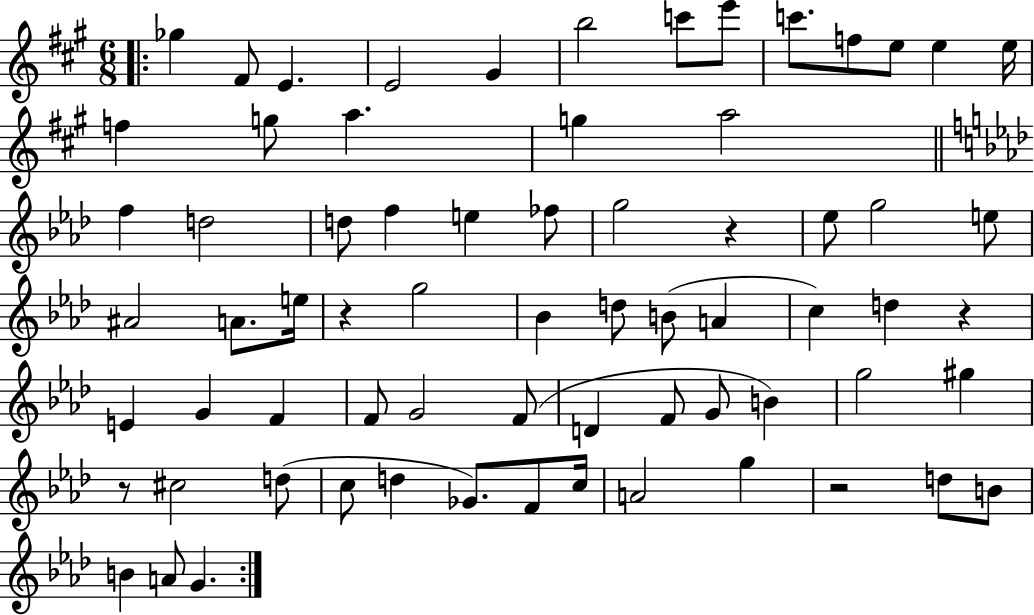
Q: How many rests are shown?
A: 5